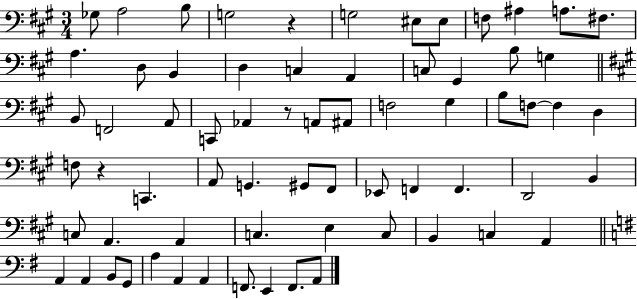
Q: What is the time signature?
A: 3/4